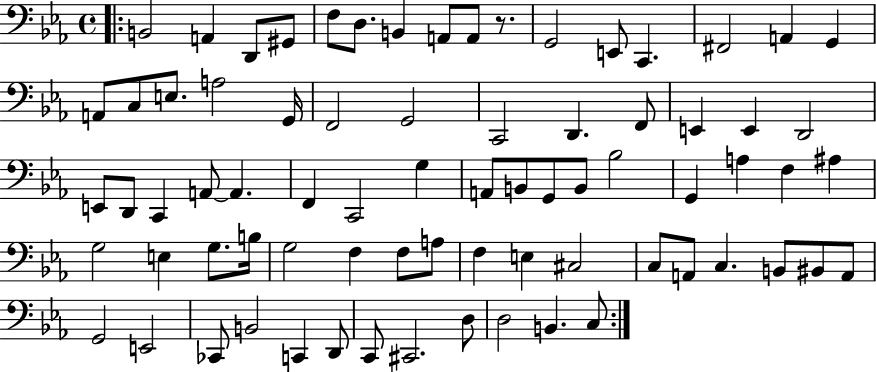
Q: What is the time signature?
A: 4/4